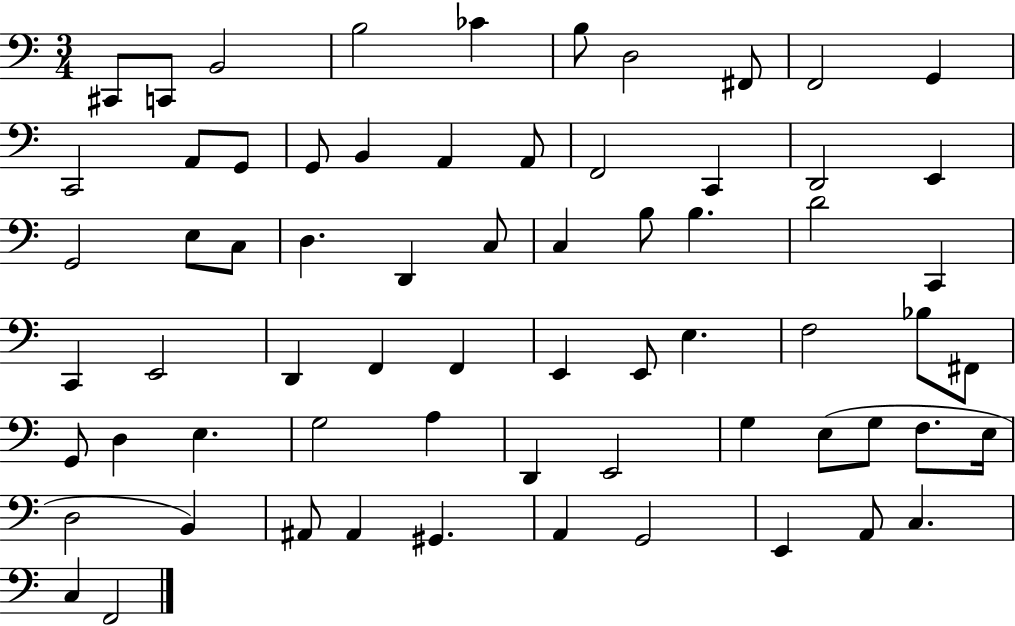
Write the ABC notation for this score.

X:1
T:
M:3/4
L:1/8
K:C clef=bass
^C,, =C,, B,,4 | B,4 _C2 | B, D,4 ^F,, | F,,4 G,,2 |
C,,4 A,, G,, | G,, B,,2 A,,2 A,, | F,,4 C,,2 | D,,4 E,,2 |
G,,4 E, C, | D,3 D,,2 C, | C,2 B, B,3 | D4 C,,2 |
C,,2 E,,4 | D,,2 F,,2 F,,2 | E,,2 E,, E,3 | F,4 _B, ^F,, |
G,, D,2 E,3 | G,4 A,2 | D,,2 E,,4 | G,2 (E, G, F,3/2 E,/2 |
D,4 B,,2) | ^A,, ^A,,2 ^G,,3 | A,,2 G,,4 | E,,2 A,, C,3 |
C,2 F,,4 |]